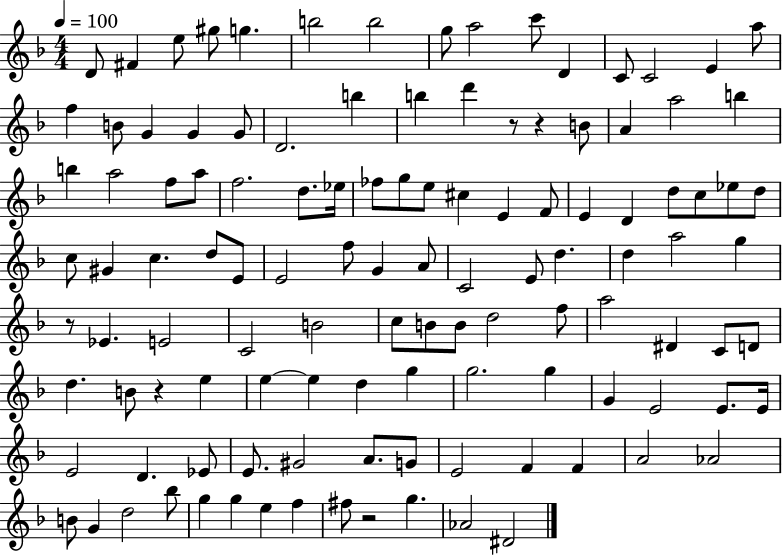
X:1
T:
M:4/4
L:1/8
Q:1/4=100
K:F
D ^F2 e ^g =g3 | =b4 =b4 | g a4 c' D2 | C C4 E2 a |
f2 =B G2 G2 G | D6 =b2 | =b2 d'2 z z2 =B | A2 a4 =b2 |
=b2 a4 f a | f6 d3/2 _e/2 | _f g e ^c2 E2 =F | E2 D2 d c _e d |
c ^G2 c3 d E | E4 f G2 A | C4 E d3 | d2 a4 g2 |
z _E3 =E4 | C4 =B4 | c =B =B d4 f | a4 ^D2 C =D |
d3 =B z2 e2 | e2- e2 d2 g2 | g6 g2 | G2 E4 E3/2 E/2 |
E4 D3 _E | E3/2 ^G4 A3/2 =G | E4 F2 F2 | A4 _A4 |
=B G2 d4 _b | g2 g2 e2 f2 | ^f z4 g3 | _A4 ^D4 |]